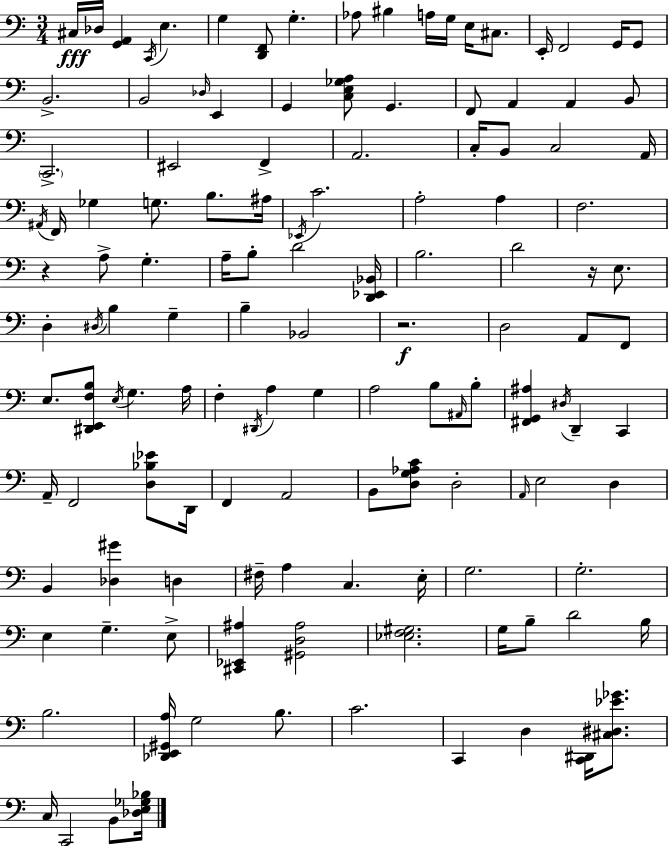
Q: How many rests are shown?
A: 3